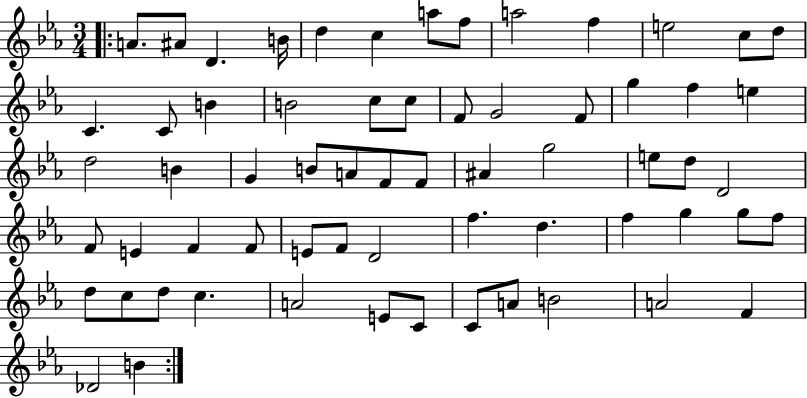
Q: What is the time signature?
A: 3/4